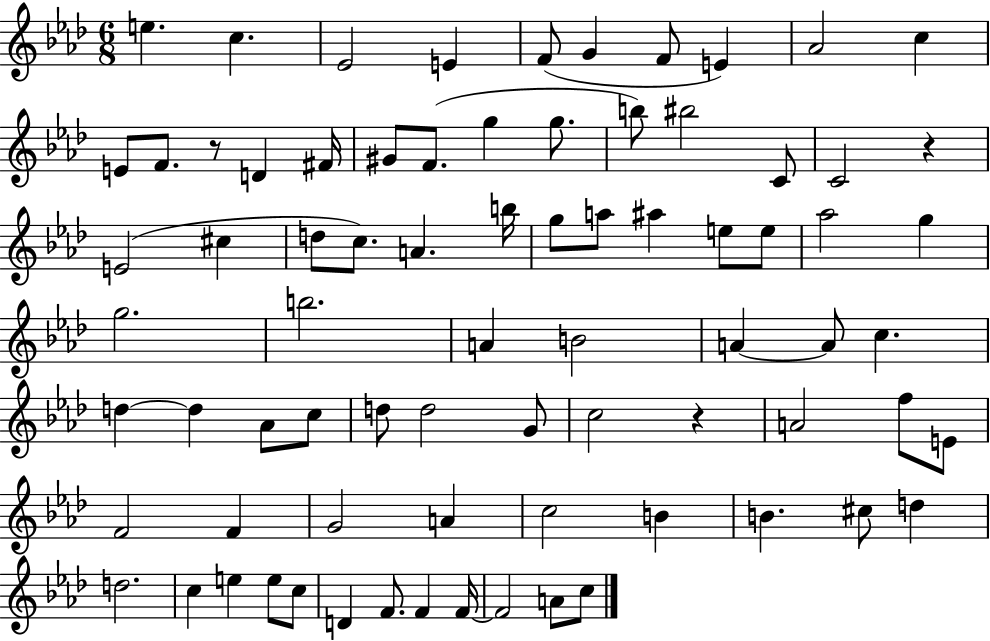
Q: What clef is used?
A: treble